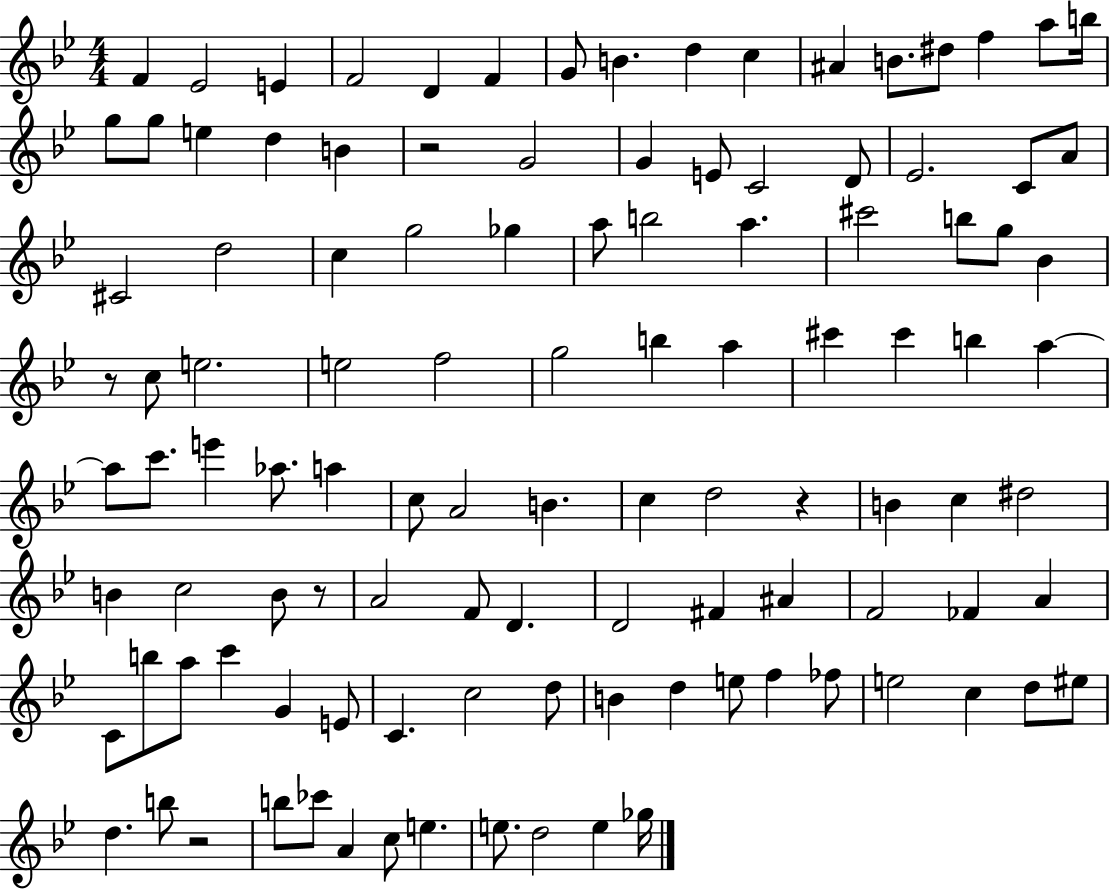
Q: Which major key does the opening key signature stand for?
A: Bb major